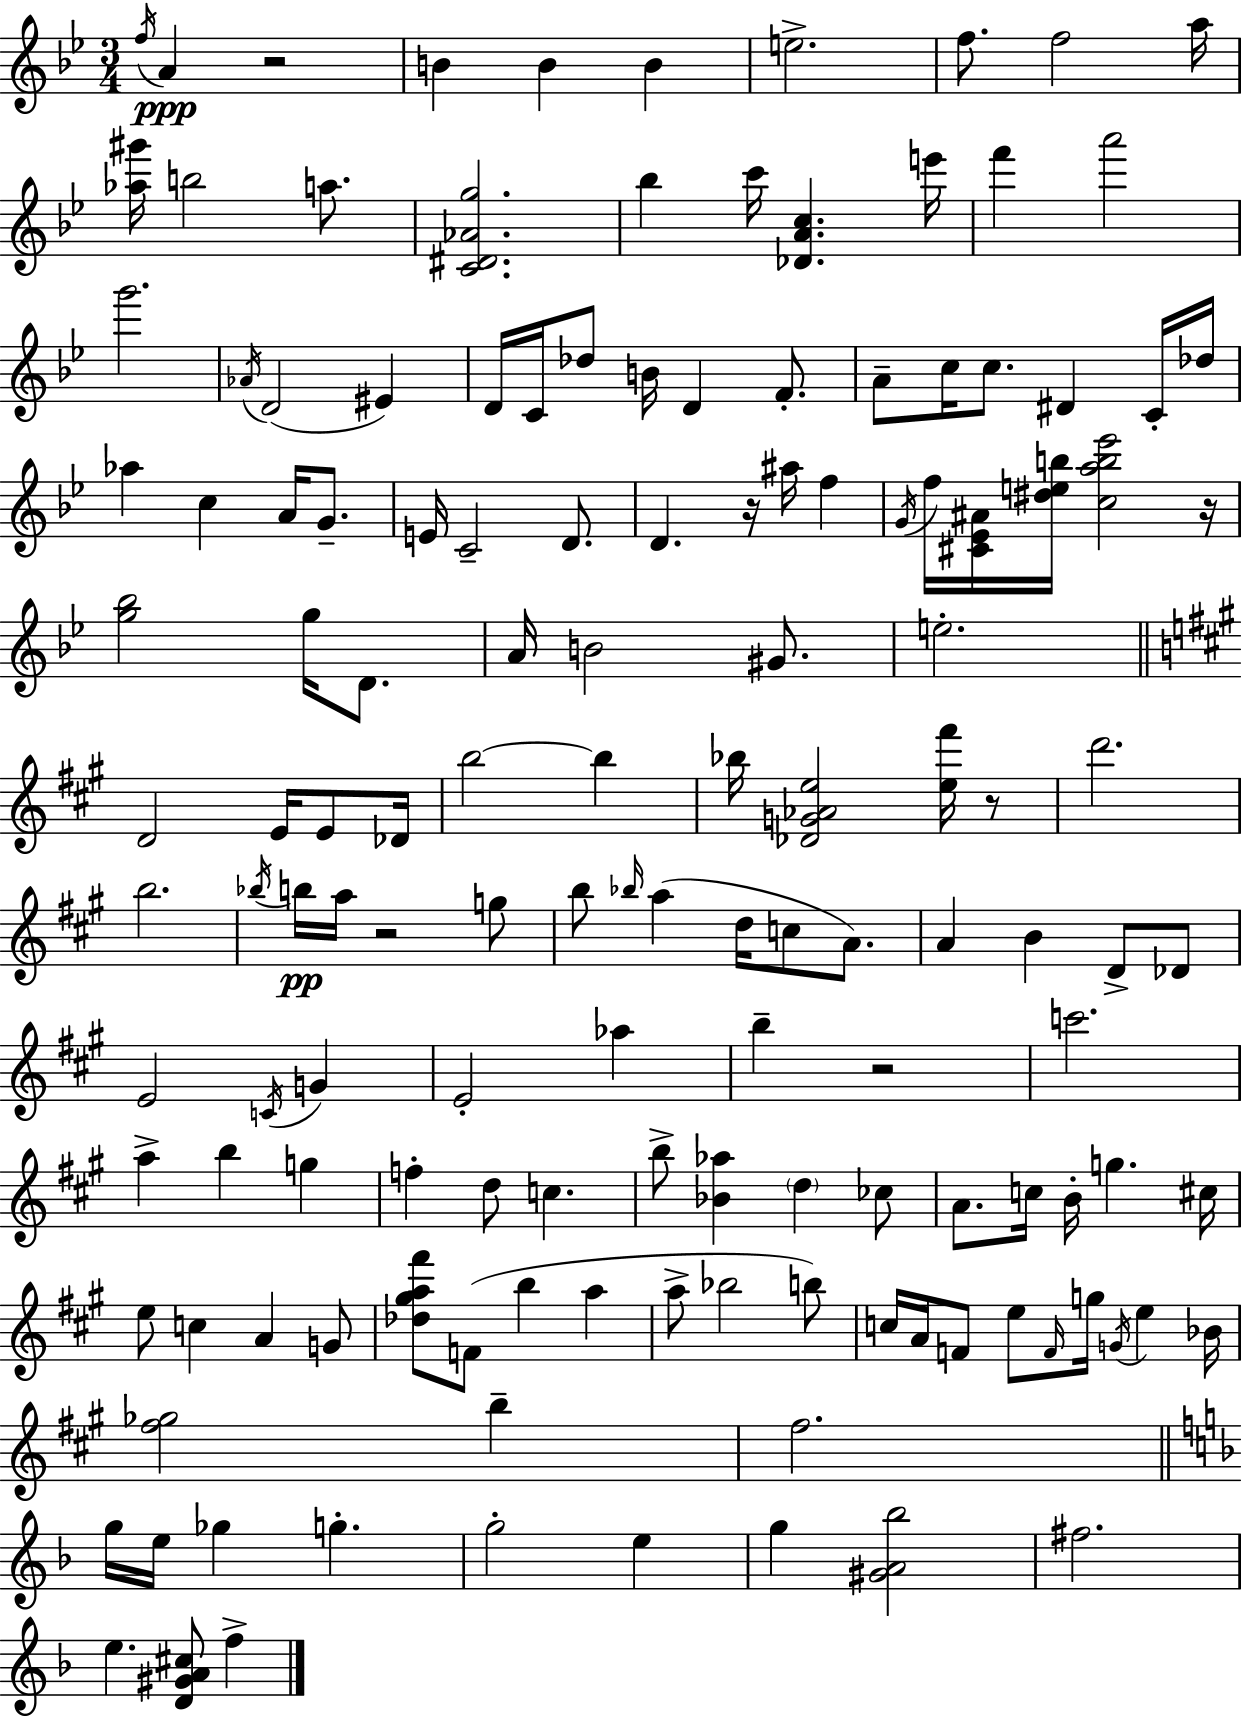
X:1
T:
M:3/4
L:1/8
K:Bb
{/f/2} !ppp!A2 z4 | =B2 =B2 =B2 | !accent!=e6 | f3/2 f4 a/2 |
[_a^g']/2 =b4 =a3/2 | [C^D_Ag]6 | b2 c'/2 [_DAc]3 =e'/2 | f'2 a'4 |
g'6 | {/_A/2} (D4 ^E2) | D/2 C/2 _d =B/2 =D2 .F3/2 | !tenuto!A c/2 c3/2 ^D2 .C/2 _d/2 |
_a2 c2 =A/2 !tenuto!G3/2 | =E/2 !tenuto!C4 D3/2 | D3 z/2 ^a/2 f2 | {/G/2} f/2 [^CE^A]/2 [^d=e=b]/2 [=c=a=b_e']4 z/2 |
[gb]4 g/2 D3/2 | A/2 =B4 ^G3/2 | .=e6 ||
K:A
D4 E/2 E _D/2 | b4- b2 | _b/2 [_D=G_Ae]4 [ef']/2 z | d'6 |
b6 | {/_b/2} !pp!=b/2 a/2 z4 =g | b {_b/2} (a2 d/2 =c A3/2) | A2 B2 !accent!D _D |
E4 {/=C/2} =G2 | .E4 _a2 | !tenuto!b2 z4 | =c'6 |
!accent!a2 b2 =g2 | .=f2 d =c3 | !accent!b [_B_a]2 d2 _c | A3/2 =c/2 .B/2 =g3 ^c/2 |
e =c2 A2 =G | [_dgaf'] (=F b2 a2 | !accent!a _b4 =b) | =c/2 A/2 =F e {=F/2} =g/2 {/=G/2} e2 _B/2 |
[f_g]4 !tenuto!b2 | f6 ||
K:F
g/2 e/2 _g2 .=g3 | .g4 e2 | g2 [^GAb]4 | ^f6 |
e3 [D^GA^c] !accent!f2 |]